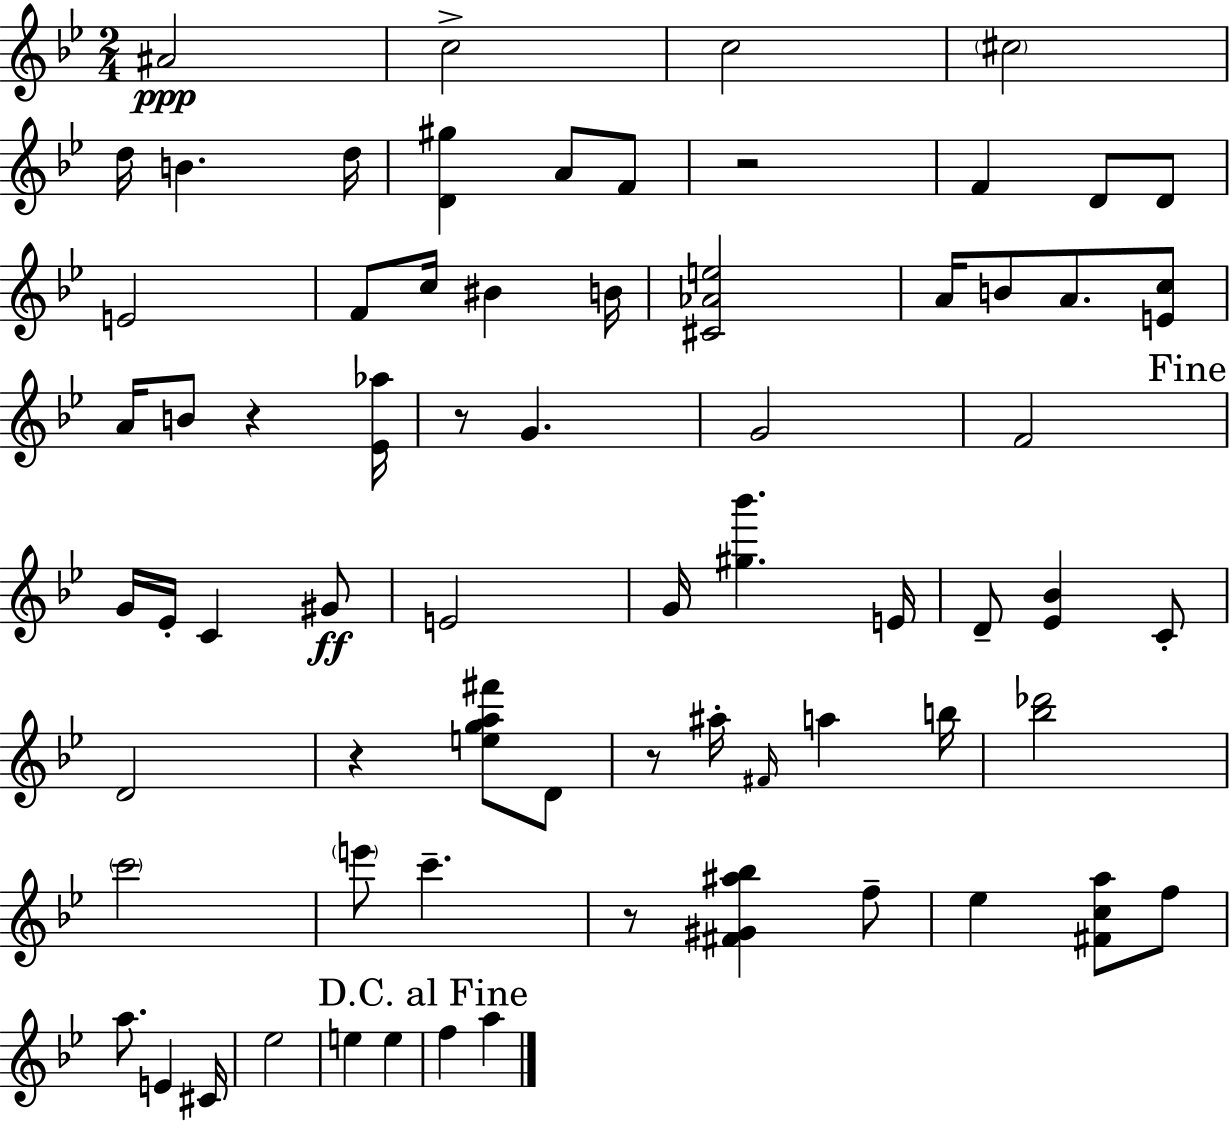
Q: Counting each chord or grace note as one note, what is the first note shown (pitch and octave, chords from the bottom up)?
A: A#4